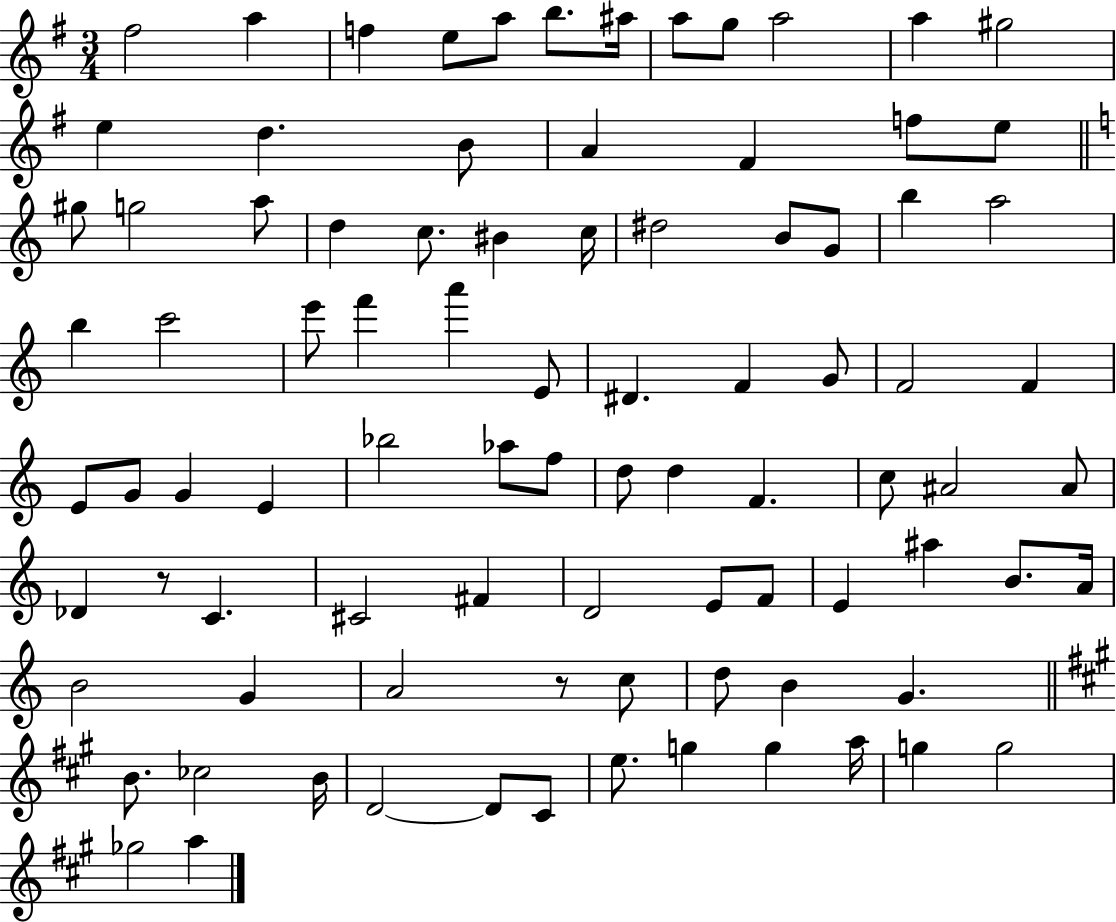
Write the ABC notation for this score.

X:1
T:
M:3/4
L:1/8
K:G
f4 a2 | =f2 e a b3/2 ^a/2 | a g a4 | a2 ^g4 |
e2 d3 B | A2 F2 =f e ||
K:Am
^g =g4 a | d2 c3/2 ^B2 c/2 | ^d4 B G | b2 a4 |
b2 c'4 | e' f'2 a'2 E | ^D3 F2 G | F4 F2 |
E G G2 E2 | _b4 _a f | d d2 F3 | c ^A4 ^A |
_D2 z C3 | ^C4 ^F2 | D4 E F | E2 ^a2 B3/2 =A/2 |
B4 G2 | A4 z c | d B2 G3 ||
K:A
B3/2 _c4 B/2 | D4- D C | e3/2 =g2 =g2 a/2 | =g2 =g4 |
_g4 a2 |]